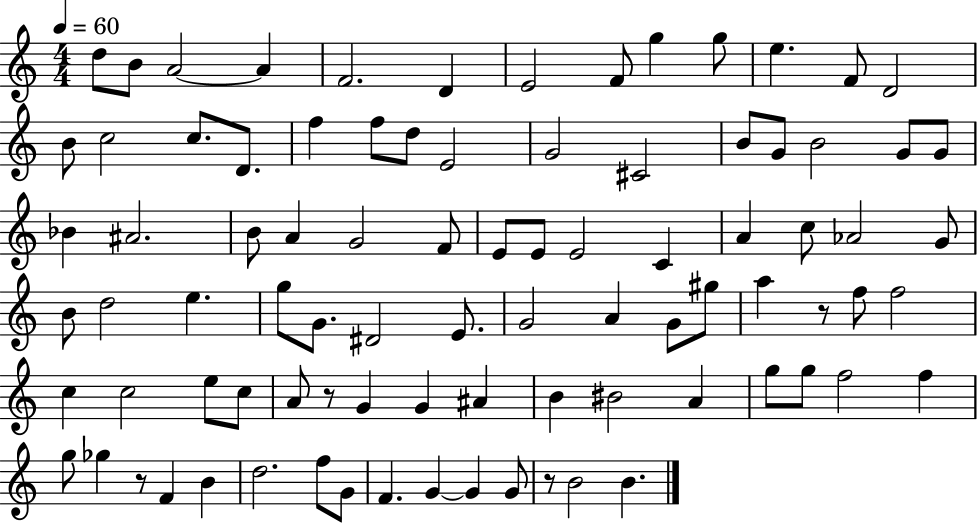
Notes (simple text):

D5/e B4/e A4/h A4/q F4/h. D4/q E4/h F4/e G5/q G5/e E5/q. F4/e D4/h B4/e C5/h C5/e. D4/e. F5/q F5/e D5/e E4/h G4/h C#4/h B4/e G4/e B4/h G4/e G4/e Bb4/q A#4/h. B4/e A4/q G4/h F4/e E4/e E4/e E4/h C4/q A4/q C5/e Ab4/h G4/e B4/e D5/h E5/q. G5/e G4/e. D#4/h E4/e. G4/h A4/q G4/e G#5/e A5/q R/e F5/e F5/h C5/q C5/h E5/e C5/e A4/e R/e G4/q G4/q A#4/q B4/q B#4/h A4/q G5/e G5/e F5/h F5/q G5/e Gb5/q R/e F4/q B4/q D5/h. F5/e G4/e F4/q. G4/q G4/q G4/e R/e B4/h B4/q.